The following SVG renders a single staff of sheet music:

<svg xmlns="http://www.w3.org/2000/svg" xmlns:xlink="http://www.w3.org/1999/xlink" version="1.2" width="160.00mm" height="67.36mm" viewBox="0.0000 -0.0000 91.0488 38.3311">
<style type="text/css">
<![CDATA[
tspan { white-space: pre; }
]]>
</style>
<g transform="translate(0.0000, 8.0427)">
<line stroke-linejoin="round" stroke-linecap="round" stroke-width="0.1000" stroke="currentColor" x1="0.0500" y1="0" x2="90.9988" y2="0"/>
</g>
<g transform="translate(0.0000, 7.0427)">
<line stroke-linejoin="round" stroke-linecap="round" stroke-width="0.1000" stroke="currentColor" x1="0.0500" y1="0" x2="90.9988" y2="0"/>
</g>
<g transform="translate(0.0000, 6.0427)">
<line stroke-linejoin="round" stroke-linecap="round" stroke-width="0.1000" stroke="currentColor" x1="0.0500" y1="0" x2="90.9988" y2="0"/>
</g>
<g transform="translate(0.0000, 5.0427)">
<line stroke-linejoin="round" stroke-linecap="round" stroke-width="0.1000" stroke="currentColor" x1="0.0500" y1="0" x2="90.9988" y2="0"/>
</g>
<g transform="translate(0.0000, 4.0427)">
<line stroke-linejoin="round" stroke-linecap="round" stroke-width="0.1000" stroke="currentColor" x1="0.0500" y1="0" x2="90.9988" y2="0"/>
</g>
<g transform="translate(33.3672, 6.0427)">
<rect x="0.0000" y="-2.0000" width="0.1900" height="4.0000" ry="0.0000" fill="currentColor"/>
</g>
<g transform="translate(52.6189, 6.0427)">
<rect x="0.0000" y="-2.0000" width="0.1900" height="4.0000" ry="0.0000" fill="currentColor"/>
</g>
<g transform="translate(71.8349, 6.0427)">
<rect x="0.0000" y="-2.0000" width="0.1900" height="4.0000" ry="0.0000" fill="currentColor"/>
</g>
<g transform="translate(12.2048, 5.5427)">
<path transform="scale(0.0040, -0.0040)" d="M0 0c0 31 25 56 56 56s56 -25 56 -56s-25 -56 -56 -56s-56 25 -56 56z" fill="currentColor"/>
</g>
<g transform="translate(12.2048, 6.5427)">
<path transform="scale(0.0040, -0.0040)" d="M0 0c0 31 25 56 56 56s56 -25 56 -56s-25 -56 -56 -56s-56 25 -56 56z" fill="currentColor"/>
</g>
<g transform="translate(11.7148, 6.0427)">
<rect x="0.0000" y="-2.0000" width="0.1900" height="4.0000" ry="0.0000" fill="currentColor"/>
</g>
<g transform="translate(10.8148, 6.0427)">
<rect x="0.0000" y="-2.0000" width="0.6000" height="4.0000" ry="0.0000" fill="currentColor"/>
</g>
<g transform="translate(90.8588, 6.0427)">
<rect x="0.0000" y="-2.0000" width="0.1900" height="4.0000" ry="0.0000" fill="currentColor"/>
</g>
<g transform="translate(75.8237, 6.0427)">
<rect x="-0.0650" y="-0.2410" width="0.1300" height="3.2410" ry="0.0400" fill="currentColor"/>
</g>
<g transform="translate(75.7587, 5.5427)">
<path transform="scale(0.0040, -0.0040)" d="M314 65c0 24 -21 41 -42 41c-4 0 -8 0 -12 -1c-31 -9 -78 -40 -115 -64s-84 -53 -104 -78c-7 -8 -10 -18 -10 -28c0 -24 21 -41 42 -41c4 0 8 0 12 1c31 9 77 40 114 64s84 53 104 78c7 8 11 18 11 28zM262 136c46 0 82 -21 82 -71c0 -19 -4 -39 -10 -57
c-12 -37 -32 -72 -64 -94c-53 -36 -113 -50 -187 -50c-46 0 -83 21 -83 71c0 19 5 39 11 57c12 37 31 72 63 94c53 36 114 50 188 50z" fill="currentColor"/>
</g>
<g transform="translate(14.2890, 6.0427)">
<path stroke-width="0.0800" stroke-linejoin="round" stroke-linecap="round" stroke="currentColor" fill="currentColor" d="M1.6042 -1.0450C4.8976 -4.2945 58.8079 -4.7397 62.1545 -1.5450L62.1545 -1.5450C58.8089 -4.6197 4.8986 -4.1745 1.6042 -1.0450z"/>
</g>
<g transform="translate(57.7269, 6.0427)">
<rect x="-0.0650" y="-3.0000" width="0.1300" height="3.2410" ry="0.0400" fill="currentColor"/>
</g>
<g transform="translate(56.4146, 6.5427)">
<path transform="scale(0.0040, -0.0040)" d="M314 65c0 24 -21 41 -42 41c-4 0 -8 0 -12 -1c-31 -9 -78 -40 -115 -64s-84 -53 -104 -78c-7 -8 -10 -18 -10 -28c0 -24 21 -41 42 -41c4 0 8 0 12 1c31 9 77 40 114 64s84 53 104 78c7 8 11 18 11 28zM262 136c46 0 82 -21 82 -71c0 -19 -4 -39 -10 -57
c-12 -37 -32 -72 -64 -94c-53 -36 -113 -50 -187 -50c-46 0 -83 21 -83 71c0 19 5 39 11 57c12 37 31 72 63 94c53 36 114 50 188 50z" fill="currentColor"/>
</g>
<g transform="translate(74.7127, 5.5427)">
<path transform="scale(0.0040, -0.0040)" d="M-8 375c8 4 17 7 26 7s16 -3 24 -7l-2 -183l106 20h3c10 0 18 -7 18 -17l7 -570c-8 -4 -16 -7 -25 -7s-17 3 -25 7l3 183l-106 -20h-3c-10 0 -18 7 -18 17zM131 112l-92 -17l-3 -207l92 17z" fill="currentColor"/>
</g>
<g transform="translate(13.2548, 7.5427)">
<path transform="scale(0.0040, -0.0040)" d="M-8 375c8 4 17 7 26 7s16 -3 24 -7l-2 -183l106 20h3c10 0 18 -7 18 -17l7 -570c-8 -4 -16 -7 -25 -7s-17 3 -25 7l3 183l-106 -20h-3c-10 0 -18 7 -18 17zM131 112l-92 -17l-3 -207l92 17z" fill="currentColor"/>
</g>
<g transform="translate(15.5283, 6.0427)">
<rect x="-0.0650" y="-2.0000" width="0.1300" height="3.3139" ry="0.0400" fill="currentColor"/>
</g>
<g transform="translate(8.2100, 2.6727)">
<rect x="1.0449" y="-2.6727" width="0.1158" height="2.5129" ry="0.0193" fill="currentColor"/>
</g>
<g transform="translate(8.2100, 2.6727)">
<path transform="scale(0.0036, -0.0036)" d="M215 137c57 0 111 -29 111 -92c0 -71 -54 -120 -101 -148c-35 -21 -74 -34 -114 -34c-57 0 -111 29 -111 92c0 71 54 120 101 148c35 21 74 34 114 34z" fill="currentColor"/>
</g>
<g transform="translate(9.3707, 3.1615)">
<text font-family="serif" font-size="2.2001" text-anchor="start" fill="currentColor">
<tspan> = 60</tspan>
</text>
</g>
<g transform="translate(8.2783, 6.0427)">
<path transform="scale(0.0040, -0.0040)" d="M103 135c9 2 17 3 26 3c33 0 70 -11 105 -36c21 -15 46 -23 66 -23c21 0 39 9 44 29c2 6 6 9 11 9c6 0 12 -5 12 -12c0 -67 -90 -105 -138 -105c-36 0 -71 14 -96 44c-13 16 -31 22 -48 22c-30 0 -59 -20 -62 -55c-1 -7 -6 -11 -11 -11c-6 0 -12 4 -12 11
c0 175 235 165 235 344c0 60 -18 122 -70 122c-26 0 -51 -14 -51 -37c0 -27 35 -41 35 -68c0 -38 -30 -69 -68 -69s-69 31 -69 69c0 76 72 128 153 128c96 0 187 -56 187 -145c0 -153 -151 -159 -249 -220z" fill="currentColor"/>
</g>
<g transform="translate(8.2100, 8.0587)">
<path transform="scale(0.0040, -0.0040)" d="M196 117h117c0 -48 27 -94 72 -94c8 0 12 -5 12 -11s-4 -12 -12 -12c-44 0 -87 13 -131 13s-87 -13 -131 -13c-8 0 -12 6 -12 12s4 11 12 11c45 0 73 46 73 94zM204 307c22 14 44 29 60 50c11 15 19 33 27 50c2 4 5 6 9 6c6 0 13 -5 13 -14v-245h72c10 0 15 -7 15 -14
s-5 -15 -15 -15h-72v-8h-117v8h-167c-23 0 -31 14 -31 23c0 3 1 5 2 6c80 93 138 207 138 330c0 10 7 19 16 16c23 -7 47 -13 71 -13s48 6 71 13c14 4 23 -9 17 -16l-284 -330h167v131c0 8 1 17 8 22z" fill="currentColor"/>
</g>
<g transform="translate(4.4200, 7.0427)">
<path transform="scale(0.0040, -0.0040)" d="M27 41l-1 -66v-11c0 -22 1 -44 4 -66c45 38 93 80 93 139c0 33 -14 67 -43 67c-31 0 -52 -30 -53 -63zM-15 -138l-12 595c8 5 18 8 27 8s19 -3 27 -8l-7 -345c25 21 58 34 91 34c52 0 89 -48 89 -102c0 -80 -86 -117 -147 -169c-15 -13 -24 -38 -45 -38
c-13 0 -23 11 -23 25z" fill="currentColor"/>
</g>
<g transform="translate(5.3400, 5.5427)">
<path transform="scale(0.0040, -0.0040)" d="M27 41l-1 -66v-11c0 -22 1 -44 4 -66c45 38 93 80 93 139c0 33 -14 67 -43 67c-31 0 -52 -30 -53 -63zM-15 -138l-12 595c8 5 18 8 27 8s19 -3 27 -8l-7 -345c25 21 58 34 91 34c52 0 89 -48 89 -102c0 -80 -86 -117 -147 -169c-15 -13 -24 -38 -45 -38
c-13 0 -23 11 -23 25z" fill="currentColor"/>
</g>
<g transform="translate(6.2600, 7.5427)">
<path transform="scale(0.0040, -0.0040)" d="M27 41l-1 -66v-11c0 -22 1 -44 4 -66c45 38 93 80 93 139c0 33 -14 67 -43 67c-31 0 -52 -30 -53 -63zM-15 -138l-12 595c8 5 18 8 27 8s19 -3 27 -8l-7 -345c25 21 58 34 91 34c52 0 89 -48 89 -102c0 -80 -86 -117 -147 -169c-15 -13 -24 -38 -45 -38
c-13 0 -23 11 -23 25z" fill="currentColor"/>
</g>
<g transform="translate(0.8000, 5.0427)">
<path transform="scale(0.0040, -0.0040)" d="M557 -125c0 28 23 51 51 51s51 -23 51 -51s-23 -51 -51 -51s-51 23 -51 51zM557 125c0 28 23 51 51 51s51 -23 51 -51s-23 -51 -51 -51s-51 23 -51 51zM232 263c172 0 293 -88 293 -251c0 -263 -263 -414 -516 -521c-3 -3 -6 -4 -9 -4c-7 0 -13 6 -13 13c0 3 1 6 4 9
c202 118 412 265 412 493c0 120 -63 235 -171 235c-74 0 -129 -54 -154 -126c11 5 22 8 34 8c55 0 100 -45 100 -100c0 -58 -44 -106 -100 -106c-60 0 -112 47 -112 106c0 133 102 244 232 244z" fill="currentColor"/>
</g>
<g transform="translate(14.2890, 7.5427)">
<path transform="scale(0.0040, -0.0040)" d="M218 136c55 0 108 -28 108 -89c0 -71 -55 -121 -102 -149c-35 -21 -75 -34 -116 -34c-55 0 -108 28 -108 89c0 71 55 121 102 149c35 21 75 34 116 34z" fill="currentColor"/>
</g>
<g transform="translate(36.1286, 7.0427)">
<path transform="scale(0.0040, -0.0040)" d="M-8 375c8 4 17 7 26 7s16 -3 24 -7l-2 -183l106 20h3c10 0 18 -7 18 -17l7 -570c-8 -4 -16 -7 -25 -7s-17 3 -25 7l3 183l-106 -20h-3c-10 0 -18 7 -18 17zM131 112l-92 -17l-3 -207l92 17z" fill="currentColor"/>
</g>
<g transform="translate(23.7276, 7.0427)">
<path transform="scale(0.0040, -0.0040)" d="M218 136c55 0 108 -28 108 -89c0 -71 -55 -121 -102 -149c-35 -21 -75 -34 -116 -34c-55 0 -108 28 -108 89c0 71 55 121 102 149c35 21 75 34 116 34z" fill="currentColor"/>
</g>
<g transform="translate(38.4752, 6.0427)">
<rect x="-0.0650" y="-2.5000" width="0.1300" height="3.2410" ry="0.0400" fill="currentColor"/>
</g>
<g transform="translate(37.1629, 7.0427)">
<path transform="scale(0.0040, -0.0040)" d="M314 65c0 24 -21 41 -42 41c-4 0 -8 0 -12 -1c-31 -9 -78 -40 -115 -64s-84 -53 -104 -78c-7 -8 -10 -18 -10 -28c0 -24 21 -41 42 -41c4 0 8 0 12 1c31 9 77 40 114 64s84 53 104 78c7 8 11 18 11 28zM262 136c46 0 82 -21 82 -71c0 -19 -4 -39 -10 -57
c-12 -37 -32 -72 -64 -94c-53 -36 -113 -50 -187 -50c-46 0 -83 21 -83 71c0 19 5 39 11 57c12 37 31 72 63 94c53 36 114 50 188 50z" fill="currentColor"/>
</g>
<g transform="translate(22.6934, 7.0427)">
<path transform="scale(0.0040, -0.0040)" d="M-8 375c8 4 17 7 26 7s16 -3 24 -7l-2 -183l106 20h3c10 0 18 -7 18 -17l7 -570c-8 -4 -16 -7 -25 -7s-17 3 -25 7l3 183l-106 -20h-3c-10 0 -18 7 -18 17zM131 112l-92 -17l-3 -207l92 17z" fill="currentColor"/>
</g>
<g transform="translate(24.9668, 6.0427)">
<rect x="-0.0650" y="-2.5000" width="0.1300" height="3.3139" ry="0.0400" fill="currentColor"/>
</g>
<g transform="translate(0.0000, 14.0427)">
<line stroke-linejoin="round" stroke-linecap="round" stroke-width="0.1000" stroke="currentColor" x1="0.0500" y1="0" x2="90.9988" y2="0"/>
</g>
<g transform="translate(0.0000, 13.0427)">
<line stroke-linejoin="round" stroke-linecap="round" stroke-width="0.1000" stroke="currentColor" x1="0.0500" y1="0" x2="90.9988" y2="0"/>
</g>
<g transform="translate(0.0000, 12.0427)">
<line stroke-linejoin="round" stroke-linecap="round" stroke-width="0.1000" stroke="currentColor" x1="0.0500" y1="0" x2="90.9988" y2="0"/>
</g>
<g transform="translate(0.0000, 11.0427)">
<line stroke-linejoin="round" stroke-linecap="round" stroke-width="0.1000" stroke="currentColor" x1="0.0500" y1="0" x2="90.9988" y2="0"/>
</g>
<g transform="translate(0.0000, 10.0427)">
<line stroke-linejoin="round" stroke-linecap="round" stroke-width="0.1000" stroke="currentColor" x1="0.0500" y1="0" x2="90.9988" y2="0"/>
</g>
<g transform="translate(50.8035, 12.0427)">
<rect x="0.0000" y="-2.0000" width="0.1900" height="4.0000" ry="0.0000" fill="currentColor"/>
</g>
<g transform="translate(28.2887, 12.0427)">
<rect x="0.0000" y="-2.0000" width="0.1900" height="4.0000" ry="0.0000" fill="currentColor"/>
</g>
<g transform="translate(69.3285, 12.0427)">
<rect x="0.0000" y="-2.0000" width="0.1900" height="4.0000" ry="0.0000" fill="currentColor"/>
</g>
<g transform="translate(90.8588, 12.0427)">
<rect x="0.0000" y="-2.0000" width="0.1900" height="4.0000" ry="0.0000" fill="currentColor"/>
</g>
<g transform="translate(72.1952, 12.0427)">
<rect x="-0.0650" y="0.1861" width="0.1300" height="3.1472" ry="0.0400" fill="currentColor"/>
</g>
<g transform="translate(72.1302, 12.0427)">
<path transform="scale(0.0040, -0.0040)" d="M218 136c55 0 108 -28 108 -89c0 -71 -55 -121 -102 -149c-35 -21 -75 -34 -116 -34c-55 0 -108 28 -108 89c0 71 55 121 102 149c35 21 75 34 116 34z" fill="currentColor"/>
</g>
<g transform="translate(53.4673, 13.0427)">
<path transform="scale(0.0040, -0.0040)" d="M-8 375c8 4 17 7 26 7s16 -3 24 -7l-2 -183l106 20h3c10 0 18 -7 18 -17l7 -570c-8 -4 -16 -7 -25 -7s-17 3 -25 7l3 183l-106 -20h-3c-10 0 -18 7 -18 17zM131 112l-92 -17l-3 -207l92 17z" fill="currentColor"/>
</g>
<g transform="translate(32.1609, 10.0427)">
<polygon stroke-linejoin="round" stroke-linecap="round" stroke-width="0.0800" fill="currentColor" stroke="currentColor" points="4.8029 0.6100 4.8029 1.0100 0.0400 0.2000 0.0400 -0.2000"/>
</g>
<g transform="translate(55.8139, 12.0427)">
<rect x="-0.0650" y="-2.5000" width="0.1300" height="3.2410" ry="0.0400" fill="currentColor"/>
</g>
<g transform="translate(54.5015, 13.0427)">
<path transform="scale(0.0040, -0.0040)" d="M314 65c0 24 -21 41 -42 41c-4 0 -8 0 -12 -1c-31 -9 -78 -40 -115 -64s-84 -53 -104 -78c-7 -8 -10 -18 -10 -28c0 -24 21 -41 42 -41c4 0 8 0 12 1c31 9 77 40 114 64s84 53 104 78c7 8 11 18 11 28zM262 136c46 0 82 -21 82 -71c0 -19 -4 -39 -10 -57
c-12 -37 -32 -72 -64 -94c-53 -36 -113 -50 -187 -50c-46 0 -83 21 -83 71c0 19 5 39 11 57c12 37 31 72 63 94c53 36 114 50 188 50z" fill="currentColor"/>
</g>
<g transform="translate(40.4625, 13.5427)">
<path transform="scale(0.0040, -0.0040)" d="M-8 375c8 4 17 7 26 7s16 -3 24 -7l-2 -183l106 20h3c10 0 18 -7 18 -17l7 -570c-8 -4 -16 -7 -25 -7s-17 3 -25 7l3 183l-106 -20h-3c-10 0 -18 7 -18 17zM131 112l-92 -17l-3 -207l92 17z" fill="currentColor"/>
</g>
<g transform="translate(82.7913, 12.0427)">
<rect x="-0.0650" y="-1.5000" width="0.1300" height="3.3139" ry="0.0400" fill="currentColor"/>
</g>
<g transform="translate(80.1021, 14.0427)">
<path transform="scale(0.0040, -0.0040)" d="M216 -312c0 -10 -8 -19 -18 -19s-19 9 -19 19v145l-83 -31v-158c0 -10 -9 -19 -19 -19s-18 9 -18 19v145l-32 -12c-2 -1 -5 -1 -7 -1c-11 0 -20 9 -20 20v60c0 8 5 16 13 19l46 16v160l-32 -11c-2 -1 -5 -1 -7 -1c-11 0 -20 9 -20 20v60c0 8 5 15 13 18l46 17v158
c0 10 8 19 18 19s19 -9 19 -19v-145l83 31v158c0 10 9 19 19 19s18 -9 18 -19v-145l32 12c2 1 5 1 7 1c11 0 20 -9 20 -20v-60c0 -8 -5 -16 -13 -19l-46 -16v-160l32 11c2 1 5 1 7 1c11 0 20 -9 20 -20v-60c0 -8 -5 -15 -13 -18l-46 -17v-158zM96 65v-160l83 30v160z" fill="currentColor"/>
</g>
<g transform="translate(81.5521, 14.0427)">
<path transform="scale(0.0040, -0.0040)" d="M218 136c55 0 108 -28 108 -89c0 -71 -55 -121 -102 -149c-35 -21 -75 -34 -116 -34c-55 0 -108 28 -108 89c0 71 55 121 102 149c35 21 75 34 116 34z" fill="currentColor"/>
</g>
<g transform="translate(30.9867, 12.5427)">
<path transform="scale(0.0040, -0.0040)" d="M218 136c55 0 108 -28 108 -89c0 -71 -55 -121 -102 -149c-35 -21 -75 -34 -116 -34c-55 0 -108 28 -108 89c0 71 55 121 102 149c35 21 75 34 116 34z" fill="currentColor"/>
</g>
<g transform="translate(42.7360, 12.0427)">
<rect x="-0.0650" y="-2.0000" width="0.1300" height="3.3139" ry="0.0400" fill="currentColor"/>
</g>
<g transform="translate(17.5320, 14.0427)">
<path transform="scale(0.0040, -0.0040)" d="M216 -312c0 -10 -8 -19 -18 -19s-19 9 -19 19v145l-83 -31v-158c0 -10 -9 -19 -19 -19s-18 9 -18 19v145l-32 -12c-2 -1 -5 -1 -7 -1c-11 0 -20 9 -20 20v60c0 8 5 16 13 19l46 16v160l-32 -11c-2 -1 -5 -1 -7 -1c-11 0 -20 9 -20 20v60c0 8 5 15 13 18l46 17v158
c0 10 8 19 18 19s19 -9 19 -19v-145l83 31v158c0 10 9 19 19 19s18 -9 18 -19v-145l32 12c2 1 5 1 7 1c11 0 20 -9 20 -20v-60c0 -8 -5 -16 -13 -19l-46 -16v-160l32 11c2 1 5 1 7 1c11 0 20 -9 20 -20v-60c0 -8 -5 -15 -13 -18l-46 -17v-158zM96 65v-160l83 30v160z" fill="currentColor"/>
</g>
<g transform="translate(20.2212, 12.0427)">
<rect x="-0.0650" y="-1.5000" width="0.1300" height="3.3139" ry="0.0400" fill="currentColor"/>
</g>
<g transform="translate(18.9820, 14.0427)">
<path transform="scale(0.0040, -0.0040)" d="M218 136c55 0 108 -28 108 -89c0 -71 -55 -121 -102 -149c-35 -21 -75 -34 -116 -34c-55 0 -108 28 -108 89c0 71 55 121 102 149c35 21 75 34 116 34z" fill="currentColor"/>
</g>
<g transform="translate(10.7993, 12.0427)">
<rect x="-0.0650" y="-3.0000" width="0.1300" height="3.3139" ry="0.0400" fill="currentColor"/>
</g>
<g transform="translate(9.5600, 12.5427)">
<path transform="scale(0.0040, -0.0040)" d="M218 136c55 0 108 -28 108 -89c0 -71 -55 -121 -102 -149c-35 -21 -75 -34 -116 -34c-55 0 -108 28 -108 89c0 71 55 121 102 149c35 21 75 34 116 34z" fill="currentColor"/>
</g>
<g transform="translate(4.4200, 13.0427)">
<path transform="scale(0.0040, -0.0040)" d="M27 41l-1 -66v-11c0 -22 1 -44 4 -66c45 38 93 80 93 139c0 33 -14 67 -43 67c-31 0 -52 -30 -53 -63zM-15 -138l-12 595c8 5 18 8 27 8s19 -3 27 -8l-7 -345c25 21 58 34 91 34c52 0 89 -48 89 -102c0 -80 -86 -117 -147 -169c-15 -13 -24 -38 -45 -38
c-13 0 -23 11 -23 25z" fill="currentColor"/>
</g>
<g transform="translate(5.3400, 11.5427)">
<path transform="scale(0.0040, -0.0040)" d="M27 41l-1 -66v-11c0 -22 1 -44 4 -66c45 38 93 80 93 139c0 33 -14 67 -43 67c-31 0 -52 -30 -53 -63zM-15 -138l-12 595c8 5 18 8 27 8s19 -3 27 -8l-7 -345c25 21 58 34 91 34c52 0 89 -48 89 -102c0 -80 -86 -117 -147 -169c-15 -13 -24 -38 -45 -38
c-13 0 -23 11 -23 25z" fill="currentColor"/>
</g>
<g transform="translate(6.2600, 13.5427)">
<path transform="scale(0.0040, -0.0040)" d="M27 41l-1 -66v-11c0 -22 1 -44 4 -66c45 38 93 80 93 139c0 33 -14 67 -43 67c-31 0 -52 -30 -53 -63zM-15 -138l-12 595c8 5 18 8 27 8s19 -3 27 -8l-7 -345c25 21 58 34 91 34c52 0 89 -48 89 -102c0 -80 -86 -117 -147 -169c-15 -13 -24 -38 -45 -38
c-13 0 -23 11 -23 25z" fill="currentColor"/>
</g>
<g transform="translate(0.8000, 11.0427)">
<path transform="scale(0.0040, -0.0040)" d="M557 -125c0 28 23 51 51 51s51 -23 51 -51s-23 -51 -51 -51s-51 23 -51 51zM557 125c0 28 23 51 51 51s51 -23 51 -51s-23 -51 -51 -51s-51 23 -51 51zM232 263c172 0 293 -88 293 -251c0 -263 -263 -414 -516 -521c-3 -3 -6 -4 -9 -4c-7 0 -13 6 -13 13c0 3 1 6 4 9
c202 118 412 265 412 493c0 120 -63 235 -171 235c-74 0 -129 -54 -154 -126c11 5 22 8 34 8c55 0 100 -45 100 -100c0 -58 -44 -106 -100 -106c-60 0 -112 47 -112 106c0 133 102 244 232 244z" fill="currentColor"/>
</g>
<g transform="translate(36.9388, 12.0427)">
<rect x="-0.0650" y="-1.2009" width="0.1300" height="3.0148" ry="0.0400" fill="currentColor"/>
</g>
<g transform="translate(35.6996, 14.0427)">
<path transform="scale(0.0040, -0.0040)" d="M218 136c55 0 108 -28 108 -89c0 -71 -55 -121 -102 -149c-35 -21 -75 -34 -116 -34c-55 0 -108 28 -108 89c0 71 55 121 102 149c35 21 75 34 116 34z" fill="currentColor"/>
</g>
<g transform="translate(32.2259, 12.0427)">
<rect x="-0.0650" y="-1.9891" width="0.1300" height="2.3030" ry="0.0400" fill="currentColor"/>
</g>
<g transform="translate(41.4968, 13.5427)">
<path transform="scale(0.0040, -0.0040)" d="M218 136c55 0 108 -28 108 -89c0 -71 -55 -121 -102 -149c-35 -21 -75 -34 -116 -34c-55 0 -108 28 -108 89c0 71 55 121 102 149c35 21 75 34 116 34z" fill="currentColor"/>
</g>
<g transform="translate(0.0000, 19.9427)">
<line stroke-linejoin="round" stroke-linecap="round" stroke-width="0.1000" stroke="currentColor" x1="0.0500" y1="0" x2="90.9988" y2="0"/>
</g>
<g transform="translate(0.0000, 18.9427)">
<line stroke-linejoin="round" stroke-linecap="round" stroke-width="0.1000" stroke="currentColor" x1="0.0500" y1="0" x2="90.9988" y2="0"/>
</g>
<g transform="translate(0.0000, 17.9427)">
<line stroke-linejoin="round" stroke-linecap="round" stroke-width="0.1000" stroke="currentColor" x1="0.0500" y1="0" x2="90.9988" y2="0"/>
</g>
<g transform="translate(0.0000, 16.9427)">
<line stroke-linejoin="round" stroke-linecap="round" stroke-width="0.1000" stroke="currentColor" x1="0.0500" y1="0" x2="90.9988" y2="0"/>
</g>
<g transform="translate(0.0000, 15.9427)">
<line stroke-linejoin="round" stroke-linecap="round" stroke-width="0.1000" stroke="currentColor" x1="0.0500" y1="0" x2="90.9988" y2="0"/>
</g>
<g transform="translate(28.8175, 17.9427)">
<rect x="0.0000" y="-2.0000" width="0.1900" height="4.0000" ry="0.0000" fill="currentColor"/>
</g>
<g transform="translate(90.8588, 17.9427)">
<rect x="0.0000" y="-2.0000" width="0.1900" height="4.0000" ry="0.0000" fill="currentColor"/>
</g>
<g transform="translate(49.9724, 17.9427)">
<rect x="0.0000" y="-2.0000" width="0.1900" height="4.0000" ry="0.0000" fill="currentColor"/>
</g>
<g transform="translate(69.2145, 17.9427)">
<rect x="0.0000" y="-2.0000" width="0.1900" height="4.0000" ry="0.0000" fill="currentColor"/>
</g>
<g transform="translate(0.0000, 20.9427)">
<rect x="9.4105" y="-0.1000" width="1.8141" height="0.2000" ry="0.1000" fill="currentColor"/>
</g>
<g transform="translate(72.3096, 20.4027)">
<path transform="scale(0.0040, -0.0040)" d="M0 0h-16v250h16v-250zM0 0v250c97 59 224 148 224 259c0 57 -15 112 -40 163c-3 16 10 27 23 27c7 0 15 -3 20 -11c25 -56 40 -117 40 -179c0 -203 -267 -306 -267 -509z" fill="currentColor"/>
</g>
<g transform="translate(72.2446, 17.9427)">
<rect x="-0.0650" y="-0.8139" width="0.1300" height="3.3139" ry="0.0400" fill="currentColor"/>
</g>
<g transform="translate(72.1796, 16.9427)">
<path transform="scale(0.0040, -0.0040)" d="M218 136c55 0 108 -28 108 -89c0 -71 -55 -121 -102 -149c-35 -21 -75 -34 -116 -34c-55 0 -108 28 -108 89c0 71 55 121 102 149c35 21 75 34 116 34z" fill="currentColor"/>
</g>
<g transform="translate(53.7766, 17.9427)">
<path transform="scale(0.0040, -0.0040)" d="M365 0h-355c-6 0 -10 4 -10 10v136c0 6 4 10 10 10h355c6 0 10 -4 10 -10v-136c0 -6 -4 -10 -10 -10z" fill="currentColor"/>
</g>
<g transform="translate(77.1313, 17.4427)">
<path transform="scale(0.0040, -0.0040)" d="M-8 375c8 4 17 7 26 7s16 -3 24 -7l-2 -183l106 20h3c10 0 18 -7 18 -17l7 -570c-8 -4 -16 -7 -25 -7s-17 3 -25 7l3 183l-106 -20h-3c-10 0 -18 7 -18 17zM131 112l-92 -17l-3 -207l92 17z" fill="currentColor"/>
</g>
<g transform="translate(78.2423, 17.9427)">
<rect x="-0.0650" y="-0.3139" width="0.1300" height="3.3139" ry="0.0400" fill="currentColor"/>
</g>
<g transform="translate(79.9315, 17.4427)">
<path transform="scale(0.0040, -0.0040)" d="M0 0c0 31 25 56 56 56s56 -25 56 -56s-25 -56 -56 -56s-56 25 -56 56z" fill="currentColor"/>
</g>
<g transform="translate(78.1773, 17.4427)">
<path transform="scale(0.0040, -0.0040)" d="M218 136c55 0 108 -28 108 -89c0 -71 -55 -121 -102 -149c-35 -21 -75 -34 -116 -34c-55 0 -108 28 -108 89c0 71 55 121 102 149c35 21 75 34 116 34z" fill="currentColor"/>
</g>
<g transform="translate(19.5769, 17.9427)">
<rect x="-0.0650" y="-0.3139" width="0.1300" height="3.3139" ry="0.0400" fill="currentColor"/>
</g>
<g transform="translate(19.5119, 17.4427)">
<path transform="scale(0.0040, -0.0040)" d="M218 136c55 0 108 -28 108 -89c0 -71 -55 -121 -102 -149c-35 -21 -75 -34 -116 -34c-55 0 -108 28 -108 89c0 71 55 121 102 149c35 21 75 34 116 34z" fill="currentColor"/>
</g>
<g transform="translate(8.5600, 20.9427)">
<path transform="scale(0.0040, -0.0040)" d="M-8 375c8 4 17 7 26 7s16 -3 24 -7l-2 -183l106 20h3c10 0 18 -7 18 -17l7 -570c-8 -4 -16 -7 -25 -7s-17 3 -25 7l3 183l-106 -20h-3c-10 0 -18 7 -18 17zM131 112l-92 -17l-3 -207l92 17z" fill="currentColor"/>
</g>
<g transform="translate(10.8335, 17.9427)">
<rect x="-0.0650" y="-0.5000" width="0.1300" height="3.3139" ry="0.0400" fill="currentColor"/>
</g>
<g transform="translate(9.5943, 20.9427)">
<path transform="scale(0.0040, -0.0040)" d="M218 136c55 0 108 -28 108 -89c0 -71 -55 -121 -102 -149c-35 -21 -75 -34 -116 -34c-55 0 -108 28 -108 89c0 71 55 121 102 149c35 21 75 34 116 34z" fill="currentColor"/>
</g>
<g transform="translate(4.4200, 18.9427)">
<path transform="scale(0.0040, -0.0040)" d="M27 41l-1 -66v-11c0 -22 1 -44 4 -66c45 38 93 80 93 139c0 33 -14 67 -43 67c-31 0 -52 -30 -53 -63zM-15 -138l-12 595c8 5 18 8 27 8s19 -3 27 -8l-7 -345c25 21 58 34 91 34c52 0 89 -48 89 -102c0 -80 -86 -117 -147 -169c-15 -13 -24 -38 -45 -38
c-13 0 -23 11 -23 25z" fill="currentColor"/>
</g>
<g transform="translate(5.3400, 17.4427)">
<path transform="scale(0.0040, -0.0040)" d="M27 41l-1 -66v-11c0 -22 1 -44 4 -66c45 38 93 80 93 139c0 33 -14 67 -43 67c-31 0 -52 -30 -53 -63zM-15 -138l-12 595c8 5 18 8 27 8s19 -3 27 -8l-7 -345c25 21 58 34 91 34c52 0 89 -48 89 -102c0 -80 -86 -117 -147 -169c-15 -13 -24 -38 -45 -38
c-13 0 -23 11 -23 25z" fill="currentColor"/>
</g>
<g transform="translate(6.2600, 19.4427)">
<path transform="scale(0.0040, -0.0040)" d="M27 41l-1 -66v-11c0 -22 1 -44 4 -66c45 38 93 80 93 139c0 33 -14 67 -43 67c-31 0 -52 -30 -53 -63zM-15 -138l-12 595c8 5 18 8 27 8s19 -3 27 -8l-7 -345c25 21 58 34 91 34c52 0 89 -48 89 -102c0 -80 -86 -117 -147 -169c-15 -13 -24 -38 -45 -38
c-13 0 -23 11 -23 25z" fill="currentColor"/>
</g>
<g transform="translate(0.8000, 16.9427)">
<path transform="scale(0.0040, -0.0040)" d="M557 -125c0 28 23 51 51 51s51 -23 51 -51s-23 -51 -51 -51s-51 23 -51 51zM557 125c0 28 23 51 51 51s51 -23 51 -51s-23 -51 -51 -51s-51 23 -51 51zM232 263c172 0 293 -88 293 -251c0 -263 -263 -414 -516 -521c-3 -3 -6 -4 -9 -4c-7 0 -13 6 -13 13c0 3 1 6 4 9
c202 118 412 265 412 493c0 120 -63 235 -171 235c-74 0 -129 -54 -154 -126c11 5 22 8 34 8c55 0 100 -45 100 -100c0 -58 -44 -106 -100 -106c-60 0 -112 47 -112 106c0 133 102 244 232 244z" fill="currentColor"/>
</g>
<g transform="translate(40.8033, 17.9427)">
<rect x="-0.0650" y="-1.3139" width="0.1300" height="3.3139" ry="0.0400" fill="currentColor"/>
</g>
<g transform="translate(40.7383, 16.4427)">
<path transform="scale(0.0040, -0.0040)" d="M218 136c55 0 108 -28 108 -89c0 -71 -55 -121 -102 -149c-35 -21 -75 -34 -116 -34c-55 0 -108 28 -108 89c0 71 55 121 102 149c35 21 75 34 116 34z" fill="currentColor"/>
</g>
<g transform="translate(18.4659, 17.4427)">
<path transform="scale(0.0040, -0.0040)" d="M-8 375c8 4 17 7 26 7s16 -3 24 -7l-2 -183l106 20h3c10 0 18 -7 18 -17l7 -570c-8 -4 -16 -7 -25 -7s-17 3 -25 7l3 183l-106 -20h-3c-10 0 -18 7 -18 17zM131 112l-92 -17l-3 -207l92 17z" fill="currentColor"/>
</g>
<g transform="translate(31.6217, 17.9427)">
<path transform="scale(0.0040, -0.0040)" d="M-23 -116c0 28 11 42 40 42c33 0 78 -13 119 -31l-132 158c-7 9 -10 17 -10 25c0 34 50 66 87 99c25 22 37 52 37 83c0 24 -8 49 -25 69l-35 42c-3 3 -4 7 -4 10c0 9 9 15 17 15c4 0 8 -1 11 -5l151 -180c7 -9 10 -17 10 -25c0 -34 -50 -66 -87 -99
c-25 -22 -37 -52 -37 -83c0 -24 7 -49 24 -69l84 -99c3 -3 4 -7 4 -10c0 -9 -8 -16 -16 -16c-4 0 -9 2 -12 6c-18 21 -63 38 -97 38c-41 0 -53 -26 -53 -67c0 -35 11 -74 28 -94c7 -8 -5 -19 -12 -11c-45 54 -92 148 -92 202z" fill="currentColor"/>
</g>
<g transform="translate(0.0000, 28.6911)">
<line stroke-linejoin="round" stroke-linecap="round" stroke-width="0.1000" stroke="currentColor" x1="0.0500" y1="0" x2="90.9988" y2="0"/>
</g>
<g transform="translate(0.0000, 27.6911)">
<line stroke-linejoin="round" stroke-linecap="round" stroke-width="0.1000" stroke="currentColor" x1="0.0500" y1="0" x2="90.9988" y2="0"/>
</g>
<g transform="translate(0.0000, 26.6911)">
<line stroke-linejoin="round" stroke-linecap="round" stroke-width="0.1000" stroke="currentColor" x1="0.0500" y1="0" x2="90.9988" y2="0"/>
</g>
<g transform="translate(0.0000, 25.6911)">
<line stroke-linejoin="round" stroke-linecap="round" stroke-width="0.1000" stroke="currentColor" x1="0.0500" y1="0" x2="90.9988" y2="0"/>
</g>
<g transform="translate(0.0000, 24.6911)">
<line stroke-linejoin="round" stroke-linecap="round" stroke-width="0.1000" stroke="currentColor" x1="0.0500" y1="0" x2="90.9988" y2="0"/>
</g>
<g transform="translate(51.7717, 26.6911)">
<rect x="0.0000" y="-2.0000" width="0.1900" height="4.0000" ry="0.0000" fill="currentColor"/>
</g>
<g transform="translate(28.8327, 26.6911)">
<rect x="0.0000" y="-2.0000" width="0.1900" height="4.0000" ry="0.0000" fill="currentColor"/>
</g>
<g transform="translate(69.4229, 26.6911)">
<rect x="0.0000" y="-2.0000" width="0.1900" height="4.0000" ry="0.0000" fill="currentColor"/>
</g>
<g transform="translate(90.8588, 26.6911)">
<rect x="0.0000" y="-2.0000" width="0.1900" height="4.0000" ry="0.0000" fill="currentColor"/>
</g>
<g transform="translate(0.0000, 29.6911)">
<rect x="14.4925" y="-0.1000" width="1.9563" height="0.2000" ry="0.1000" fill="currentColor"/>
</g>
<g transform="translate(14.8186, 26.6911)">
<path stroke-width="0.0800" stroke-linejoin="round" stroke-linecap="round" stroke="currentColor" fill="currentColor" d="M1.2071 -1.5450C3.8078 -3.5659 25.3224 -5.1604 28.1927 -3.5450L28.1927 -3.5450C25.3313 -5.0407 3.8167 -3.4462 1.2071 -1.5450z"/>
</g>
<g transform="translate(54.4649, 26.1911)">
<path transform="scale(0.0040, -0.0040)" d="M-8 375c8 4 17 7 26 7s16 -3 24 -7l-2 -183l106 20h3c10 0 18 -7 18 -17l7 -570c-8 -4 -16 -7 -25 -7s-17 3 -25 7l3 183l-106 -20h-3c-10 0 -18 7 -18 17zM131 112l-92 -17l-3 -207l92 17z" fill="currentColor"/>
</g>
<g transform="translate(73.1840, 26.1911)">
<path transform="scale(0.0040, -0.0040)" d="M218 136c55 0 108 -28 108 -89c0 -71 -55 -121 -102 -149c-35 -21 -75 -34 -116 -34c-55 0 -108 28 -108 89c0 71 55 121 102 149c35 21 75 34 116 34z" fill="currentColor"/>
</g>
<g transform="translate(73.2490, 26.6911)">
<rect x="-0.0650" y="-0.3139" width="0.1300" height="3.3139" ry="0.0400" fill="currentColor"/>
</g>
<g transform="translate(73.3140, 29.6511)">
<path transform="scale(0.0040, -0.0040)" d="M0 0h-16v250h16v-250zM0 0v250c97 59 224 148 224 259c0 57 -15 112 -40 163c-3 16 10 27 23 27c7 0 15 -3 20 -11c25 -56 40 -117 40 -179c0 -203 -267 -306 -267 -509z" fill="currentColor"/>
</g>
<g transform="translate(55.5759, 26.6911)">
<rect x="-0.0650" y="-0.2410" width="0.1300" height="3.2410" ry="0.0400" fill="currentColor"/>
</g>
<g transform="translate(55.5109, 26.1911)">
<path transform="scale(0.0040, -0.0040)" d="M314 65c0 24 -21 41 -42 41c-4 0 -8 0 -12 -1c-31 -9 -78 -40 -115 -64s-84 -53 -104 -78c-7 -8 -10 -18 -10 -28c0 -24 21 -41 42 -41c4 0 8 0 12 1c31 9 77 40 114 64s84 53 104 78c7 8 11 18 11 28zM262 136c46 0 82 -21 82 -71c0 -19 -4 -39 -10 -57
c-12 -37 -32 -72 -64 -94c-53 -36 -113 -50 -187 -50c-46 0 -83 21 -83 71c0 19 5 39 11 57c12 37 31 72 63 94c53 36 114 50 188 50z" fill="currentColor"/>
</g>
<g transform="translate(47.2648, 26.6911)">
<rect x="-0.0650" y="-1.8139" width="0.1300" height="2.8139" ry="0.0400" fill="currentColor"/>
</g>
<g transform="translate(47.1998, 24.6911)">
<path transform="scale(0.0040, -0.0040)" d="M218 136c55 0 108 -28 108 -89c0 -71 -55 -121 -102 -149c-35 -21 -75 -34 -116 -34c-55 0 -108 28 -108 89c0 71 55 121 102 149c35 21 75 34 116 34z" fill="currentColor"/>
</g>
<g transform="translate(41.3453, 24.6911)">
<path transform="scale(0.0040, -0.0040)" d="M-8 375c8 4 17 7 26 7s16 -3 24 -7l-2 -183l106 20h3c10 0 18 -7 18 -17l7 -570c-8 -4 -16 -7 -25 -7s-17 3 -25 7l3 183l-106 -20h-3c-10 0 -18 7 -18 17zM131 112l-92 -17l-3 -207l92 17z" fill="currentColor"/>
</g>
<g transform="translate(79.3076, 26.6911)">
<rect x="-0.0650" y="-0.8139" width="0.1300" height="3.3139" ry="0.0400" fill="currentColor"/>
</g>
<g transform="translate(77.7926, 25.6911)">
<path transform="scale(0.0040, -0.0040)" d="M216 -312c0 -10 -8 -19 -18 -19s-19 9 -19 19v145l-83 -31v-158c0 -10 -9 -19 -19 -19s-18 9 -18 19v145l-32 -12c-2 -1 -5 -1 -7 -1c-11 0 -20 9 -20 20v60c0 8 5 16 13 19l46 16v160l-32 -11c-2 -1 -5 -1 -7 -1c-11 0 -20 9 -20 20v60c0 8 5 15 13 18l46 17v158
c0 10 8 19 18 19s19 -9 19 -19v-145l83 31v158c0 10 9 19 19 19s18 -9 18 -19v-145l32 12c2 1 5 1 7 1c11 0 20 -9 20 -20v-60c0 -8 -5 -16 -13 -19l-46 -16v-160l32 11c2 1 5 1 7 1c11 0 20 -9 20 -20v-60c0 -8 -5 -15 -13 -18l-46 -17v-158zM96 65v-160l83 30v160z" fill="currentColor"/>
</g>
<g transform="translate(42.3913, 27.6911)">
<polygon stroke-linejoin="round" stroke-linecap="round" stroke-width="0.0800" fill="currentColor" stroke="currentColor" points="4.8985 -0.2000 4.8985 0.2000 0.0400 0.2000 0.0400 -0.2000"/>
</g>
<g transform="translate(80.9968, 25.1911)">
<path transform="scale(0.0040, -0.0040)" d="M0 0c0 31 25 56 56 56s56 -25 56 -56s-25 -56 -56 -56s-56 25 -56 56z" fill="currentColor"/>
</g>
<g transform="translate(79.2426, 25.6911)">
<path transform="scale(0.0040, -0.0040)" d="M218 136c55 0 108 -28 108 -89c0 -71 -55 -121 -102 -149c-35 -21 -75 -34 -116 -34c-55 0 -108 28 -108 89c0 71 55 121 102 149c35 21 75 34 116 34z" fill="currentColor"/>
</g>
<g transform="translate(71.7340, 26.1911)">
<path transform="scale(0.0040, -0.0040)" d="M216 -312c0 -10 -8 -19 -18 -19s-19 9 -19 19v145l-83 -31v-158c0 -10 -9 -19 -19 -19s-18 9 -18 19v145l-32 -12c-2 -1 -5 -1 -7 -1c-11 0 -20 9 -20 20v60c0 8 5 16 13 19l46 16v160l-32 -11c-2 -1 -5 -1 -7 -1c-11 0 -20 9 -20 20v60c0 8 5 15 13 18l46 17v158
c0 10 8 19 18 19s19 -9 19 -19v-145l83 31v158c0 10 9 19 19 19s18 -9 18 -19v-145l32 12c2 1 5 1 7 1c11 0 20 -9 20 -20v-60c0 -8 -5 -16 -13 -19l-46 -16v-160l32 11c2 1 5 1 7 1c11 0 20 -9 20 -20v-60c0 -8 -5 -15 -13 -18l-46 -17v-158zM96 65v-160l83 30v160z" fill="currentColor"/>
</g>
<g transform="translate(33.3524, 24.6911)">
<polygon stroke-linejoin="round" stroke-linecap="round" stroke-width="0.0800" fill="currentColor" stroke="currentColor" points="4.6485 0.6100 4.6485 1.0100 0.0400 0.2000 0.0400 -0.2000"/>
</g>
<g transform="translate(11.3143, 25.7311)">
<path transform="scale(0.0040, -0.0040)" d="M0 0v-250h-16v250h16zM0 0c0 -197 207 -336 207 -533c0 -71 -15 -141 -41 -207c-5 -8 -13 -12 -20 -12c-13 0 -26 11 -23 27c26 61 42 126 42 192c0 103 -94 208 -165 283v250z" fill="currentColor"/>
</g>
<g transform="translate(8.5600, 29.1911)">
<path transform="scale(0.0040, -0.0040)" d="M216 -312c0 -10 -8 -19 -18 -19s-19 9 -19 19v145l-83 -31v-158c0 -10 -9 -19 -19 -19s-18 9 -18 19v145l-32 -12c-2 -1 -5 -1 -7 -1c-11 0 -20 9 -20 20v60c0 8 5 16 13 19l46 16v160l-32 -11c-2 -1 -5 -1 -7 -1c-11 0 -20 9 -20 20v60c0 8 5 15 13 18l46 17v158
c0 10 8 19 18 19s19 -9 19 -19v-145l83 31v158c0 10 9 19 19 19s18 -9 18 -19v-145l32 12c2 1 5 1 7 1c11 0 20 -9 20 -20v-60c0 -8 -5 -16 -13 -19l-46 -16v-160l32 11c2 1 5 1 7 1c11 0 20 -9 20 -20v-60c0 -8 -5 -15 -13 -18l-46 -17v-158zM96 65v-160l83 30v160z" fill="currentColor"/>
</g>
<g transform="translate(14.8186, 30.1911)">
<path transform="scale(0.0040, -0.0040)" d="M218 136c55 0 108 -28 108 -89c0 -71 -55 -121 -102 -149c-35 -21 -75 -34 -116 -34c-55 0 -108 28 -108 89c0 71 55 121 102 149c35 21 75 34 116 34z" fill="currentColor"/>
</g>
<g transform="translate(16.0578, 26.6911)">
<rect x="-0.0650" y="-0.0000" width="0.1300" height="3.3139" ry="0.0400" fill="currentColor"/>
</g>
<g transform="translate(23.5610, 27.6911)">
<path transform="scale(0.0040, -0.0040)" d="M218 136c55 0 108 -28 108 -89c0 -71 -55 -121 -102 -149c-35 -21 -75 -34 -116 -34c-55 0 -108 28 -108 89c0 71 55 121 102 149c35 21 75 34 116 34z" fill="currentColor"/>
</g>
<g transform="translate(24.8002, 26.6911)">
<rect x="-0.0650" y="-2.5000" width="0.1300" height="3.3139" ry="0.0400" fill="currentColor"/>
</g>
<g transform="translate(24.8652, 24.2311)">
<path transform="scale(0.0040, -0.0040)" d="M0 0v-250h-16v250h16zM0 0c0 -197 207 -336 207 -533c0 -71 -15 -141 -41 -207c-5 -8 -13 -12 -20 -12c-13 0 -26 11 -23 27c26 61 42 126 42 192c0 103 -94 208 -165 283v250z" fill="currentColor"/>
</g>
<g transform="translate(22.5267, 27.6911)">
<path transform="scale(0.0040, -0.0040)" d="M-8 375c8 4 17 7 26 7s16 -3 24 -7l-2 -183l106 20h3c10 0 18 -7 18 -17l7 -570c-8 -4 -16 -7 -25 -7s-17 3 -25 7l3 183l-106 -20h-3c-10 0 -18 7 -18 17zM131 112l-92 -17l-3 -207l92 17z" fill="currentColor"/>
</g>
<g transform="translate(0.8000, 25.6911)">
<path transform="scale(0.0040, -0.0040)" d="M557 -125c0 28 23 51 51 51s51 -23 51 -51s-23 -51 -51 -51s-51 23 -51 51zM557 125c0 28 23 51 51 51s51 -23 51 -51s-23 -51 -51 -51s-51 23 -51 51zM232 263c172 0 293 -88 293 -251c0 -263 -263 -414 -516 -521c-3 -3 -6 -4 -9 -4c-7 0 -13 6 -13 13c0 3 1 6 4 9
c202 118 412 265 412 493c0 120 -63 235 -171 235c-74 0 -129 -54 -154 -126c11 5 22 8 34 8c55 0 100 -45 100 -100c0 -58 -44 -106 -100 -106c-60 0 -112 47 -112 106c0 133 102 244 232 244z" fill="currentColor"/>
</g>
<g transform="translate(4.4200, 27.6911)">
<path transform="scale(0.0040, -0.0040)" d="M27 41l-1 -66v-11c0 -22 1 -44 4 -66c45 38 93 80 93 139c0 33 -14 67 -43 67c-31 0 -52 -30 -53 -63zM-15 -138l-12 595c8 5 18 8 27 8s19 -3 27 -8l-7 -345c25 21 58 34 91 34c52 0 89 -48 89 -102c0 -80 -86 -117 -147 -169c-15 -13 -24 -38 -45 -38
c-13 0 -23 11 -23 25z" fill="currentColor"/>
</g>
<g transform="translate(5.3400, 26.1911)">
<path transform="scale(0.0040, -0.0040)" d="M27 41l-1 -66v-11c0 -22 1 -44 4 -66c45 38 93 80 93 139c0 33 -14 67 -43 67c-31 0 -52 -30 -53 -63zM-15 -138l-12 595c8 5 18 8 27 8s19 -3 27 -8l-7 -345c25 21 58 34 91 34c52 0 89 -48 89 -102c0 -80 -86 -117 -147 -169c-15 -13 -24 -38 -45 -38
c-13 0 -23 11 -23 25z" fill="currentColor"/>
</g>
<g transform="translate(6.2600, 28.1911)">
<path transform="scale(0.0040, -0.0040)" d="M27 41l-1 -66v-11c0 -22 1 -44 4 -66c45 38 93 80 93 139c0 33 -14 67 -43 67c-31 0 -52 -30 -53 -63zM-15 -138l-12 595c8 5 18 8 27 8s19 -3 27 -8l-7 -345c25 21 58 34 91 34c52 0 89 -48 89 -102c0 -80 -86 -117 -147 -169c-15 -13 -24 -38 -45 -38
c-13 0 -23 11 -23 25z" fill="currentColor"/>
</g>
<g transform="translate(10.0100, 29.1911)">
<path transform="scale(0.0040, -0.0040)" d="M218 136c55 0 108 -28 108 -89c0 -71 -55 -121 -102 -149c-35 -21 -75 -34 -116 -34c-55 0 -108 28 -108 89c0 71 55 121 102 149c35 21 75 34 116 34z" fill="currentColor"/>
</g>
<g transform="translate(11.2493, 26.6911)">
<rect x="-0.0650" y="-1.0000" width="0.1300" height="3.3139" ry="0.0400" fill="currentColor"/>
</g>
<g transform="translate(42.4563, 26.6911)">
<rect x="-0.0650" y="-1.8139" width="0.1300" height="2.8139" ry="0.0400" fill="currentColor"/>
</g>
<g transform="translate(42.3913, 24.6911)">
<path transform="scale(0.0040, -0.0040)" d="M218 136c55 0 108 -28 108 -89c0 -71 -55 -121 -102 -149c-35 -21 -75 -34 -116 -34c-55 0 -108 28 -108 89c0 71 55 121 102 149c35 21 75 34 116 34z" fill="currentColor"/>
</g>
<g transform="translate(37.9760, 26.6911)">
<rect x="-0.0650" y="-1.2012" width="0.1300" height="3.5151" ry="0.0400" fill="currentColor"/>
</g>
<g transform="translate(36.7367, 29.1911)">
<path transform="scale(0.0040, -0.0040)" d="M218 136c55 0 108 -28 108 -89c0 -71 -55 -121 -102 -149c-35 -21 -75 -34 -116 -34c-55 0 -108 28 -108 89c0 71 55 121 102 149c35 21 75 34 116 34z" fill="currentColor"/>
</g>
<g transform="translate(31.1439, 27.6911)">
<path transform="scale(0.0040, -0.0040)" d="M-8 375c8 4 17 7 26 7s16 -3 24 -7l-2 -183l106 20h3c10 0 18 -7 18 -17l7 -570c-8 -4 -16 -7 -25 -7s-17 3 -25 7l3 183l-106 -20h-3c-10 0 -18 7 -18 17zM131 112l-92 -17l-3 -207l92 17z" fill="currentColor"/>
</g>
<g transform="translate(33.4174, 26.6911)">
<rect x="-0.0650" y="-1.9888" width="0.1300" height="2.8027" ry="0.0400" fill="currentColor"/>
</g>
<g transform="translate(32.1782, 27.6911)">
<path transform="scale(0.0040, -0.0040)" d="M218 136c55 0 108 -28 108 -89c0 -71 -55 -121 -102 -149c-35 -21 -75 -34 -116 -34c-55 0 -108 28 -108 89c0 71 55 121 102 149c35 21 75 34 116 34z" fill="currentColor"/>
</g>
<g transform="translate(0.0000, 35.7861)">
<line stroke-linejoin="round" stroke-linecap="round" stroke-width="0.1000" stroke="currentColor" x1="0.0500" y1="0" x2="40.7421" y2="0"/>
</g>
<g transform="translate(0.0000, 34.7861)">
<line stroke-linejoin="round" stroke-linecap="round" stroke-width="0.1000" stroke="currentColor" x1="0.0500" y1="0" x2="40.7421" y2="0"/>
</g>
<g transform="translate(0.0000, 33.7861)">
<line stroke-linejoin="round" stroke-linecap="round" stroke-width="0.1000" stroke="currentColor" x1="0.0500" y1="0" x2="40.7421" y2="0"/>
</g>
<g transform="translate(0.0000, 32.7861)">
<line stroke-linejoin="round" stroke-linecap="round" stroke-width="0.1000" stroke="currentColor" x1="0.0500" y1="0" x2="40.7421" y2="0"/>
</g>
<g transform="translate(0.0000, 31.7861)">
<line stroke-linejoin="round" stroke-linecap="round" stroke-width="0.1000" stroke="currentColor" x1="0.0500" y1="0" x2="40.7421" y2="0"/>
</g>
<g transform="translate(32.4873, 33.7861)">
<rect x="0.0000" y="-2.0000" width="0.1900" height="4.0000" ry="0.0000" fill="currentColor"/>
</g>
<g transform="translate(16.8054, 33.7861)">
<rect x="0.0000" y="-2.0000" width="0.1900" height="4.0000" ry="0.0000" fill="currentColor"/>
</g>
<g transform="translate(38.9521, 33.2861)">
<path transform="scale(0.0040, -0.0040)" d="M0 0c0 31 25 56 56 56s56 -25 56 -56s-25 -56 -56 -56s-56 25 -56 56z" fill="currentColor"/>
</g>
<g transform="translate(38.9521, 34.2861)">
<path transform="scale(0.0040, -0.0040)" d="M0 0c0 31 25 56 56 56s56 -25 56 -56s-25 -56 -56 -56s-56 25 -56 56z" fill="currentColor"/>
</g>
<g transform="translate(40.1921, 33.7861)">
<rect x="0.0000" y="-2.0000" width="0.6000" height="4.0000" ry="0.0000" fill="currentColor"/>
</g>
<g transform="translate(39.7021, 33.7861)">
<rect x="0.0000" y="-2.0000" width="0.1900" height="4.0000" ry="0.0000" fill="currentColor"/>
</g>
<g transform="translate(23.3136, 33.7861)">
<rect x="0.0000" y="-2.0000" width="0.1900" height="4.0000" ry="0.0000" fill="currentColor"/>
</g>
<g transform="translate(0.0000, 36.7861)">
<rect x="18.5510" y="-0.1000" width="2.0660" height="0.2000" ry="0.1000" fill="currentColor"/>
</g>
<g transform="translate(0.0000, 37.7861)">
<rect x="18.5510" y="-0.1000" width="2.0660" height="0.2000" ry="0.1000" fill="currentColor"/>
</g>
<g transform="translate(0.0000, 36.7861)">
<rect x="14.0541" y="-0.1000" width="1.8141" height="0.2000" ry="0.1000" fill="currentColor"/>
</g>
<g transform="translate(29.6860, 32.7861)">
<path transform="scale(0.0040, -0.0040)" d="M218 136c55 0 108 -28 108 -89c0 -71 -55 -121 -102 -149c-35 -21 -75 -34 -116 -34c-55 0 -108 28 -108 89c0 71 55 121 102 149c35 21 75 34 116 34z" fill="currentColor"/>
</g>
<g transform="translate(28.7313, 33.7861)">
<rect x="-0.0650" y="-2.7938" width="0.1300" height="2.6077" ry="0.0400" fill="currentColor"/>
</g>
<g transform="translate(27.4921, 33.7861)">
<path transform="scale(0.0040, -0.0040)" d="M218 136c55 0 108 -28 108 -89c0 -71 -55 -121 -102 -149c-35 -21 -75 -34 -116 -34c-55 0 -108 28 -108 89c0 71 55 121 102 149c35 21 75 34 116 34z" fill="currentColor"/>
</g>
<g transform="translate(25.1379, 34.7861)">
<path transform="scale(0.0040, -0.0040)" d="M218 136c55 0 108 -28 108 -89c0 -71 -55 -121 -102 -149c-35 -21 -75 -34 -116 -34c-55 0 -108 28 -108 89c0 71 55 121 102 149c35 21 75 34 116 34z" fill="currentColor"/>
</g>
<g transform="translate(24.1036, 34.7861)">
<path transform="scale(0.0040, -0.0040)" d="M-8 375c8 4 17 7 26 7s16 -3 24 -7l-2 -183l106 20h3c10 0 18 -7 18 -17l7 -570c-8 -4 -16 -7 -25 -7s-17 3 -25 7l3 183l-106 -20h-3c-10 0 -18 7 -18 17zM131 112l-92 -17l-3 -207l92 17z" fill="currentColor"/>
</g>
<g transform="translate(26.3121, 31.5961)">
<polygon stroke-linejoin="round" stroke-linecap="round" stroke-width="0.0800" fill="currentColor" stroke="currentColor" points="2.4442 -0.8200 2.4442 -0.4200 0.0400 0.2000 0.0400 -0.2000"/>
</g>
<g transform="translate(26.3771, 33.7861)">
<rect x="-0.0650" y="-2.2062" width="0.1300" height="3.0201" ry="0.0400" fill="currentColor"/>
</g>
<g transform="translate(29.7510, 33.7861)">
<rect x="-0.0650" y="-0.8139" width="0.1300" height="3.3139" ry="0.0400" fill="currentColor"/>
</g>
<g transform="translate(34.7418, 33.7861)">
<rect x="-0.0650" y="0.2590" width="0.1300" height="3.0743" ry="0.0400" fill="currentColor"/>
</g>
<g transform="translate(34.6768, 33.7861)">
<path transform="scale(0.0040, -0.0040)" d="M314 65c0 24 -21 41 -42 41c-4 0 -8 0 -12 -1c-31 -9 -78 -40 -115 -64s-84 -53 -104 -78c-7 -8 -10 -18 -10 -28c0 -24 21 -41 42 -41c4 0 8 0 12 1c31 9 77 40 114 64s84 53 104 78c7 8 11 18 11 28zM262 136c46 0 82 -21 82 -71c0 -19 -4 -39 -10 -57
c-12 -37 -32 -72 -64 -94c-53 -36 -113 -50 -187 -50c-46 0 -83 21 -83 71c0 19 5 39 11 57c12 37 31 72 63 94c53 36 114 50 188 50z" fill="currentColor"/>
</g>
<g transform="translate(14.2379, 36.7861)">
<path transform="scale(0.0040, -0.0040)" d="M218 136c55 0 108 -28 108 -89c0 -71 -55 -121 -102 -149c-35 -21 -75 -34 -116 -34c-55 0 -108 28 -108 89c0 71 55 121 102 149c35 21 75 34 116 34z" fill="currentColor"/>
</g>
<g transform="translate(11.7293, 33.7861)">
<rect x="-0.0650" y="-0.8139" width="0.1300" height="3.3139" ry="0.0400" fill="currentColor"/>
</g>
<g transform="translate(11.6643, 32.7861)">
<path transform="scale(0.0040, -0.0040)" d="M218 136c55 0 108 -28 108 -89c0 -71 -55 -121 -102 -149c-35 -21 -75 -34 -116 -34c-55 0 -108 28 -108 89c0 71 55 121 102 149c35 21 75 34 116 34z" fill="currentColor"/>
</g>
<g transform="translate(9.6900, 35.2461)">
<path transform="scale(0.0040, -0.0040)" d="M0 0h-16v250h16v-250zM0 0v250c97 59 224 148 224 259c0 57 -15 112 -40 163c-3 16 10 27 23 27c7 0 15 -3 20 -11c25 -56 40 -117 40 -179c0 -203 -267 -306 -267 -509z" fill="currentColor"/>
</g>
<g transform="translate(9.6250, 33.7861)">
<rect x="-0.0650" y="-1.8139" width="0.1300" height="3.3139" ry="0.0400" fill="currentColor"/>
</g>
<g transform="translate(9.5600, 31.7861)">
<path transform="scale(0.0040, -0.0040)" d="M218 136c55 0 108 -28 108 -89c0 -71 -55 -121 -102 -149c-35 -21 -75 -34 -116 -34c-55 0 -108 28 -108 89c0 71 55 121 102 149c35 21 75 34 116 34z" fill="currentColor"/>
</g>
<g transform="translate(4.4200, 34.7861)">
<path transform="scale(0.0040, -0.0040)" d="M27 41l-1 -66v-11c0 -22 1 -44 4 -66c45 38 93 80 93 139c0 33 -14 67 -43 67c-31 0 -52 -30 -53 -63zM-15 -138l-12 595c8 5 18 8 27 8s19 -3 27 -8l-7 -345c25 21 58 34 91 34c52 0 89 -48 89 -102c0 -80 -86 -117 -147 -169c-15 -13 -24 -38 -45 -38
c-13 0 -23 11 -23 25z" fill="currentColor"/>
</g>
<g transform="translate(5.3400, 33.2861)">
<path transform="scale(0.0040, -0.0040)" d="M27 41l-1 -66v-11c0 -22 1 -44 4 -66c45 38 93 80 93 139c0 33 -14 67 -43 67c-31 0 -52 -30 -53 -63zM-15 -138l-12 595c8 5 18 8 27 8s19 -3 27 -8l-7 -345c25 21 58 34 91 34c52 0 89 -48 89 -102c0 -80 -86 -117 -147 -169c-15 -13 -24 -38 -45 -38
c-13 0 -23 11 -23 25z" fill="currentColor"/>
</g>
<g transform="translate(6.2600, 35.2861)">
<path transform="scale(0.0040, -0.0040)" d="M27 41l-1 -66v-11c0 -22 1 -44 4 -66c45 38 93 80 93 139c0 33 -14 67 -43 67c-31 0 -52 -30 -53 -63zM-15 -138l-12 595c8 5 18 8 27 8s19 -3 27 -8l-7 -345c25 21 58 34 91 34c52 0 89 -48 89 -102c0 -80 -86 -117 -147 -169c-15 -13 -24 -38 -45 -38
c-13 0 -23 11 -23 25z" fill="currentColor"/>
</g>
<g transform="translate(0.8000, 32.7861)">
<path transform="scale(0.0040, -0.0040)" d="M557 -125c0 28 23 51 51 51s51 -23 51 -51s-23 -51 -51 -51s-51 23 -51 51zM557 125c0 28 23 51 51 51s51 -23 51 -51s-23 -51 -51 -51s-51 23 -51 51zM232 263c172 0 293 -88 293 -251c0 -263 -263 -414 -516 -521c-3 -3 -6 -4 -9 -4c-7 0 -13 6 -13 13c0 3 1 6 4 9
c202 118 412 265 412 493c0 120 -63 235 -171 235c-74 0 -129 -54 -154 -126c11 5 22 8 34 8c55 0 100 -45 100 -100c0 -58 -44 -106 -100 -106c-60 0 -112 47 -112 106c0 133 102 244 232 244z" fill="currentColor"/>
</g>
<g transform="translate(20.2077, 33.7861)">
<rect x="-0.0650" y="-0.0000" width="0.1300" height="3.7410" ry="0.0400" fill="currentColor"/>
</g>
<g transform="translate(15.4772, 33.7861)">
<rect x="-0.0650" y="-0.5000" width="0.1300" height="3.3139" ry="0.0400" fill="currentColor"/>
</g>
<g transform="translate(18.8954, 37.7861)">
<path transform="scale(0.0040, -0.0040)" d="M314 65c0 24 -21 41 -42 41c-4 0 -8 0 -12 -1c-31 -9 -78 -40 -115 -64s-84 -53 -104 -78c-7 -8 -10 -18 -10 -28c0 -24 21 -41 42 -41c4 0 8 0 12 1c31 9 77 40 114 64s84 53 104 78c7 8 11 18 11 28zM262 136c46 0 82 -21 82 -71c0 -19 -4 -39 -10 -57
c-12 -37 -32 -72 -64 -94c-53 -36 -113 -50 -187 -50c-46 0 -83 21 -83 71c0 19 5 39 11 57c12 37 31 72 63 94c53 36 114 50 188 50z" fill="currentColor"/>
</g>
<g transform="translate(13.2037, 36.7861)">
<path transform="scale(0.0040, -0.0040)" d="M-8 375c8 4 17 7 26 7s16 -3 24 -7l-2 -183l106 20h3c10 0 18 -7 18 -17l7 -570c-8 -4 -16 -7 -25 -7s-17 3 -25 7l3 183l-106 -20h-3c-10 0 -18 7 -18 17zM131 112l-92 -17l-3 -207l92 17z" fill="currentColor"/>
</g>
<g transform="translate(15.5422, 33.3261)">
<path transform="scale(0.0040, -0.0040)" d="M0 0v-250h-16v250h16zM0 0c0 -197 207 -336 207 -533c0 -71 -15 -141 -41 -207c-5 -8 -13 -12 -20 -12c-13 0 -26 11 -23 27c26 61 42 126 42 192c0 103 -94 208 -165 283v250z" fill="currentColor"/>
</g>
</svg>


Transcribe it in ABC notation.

X:1
T:
M:2/4
L:1/8
Q:1/4=60
K:Eb clef=bass
|: (=A,,2 =B,,2 | =B,,4 | C,4 | =E,4) |
C,2 ^G,,2 | C, G,, =A,,2 | =B,,4 | D,2 ^G,,2 |
=E,,2 =E,2 | z2 G,2 | z4 | F, =E,3 |
^F,, (D,,2 =B,, | =B,, F,, =A,) =A, | =E,4 | ^E, ^F,3 |
A, F,2 =E,, | C,,4 | =B,, D, F,2 | D,4 :|